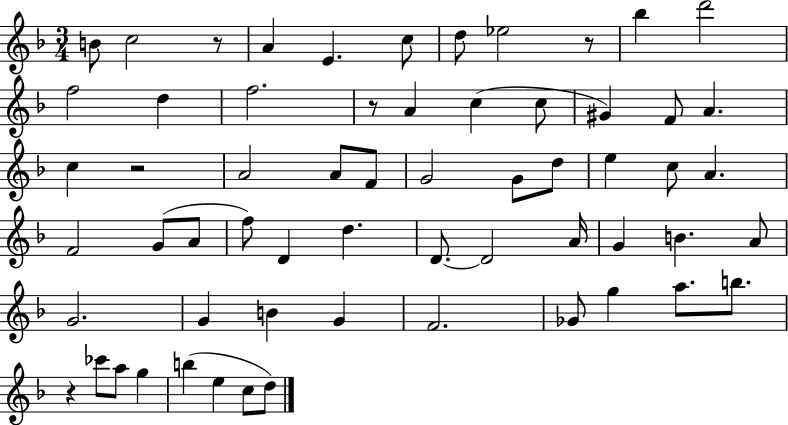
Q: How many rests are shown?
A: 5